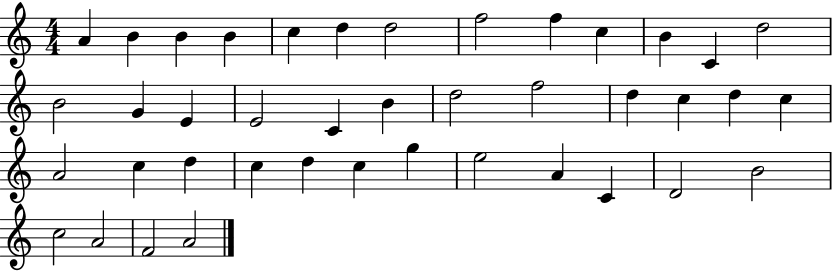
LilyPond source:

{
  \clef treble
  \numericTimeSignature
  \time 4/4
  \key c \major
  a'4 b'4 b'4 b'4 | c''4 d''4 d''2 | f''2 f''4 c''4 | b'4 c'4 d''2 | \break b'2 g'4 e'4 | e'2 c'4 b'4 | d''2 f''2 | d''4 c''4 d''4 c''4 | \break a'2 c''4 d''4 | c''4 d''4 c''4 g''4 | e''2 a'4 c'4 | d'2 b'2 | \break c''2 a'2 | f'2 a'2 | \bar "|."
}